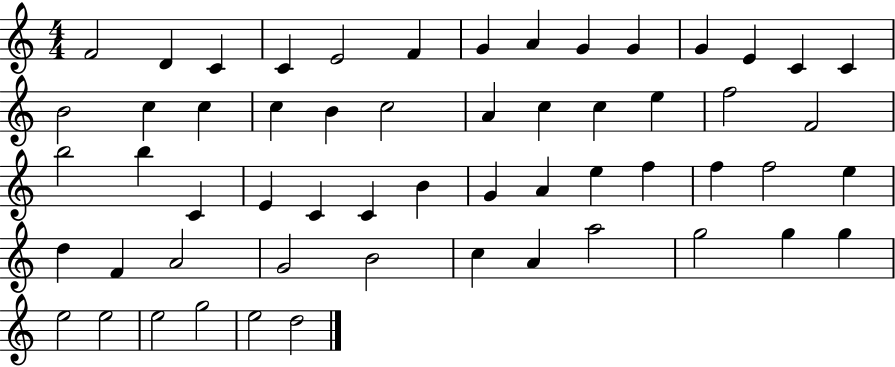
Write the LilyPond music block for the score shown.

{
  \clef treble
  \numericTimeSignature
  \time 4/4
  \key c \major
  f'2 d'4 c'4 | c'4 e'2 f'4 | g'4 a'4 g'4 g'4 | g'4 e'4 c'4 c'4 | \break b'2 c''4 c''4 | c''4 b'4 c''2 | a'4 c''4 c''4 e''4 | f''2 f'2 | \break b''2 b''4 c'4 | e'4 c'4 c'4 b'4 | g'4 a'4 e''4 f''4 | f''4 f''2 e''4 | \break d''4 f'4 a'2 | g'2 b'2 | c''4 a'4 a''2 | g''2 g''4 g''4 | \break e''2 e''2 | e''2 g''2 | e''2 d''2 | \bar "|."
}